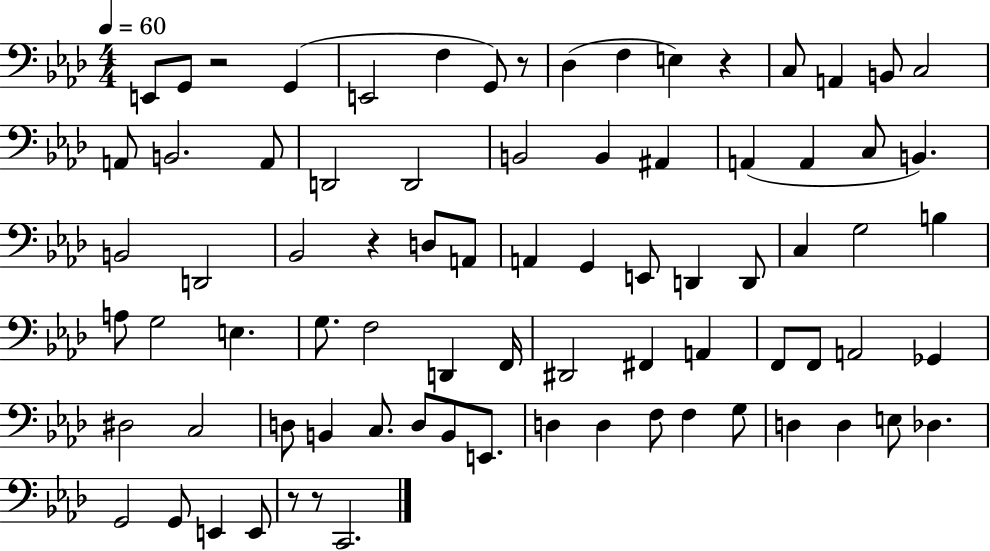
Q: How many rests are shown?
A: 6